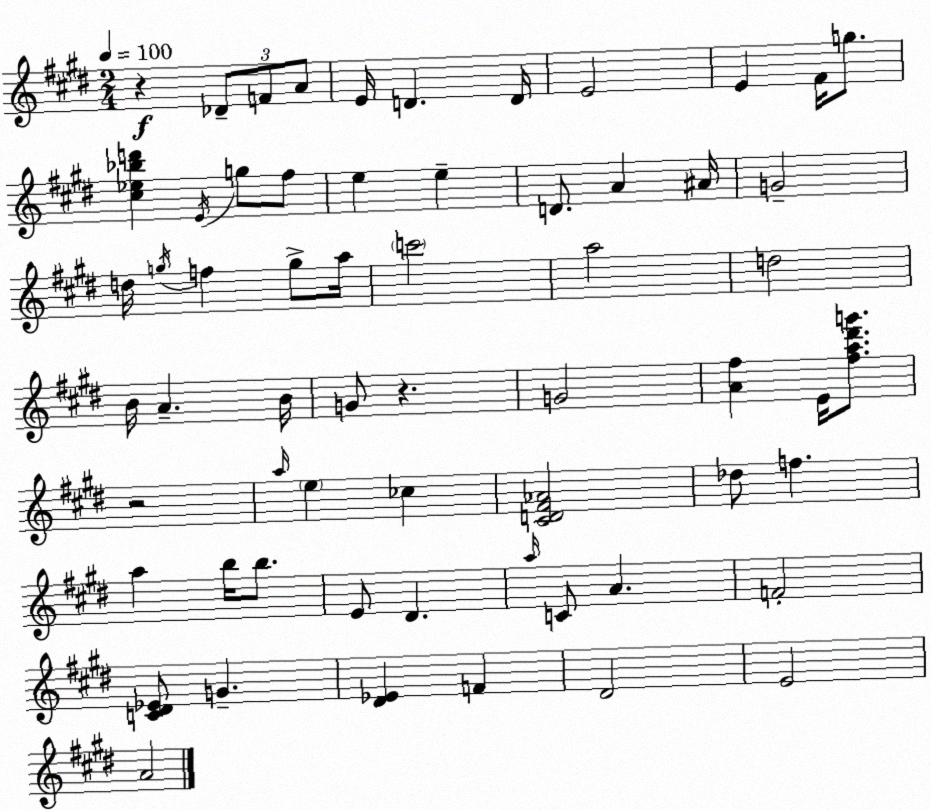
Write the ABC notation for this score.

X:1
T:
M:2/4
L:1/8
Q:1/4=100
K:E
!f!z2 (3!tenuto!_D =F A | E/2 =D3 =D/2 | E4 | E2 F/2 =g3/2 |
[c_e_b=d']2 {/=E/2} =g f | e2 !tenuto!e2 | =D3/2 A2 ^A/2 | !tenuto!=G4 |
=d/2 {/=g/2} =f2 !accent!=g a/2 | =c'4 | a4 | =d4 |
B/2 !tenuto!A3 B/2 | =G z3 | =G4 | [Af]2 E/2 [fad'=g']3/2 |
z4 | {a/2} e2 _c2 | [C=DF_A]4 | _d =f3 |
a2 b/2 b3/2 | E D3 | {a/2} =C A3 | .=F4 |
[=CD_E] !tenuto!=G3 | [D_E]2 =F2 | D4 | E4 |
A4 |]